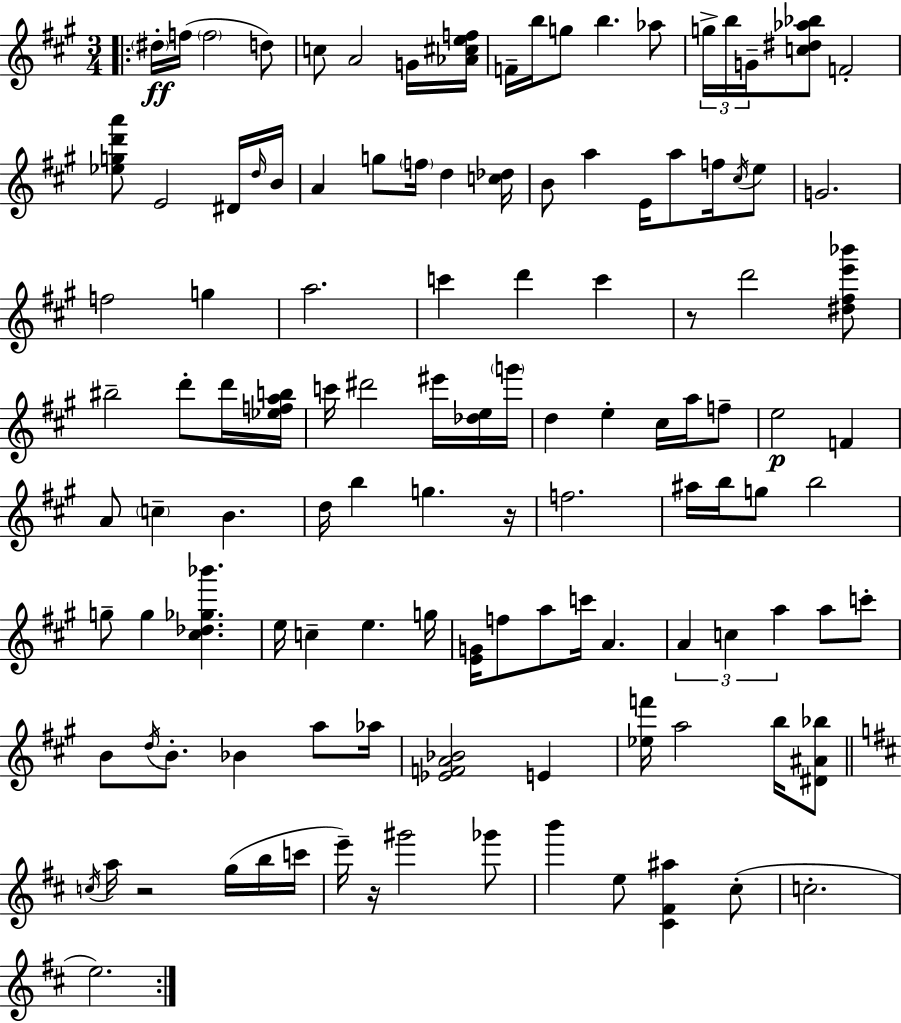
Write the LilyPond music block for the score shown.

{
  \clef treble
  \numericTimeSignature
  \time 3/4
  \key a \major
  \repeat volta 2 { \bar ".|:" \parenthesize dis''16-.\ff f''16( \parenthesize f''2 d''8) | c''8 a'2 g'16 <aes' cis'' e'' f''>16 | f'16-- b''16 g''8 b''4. aes''8 | \tuplet 3/2 { g''16-> b''16 g'16-- } <c'' dis'' aes'' bes''>8 f'2-. | \break <ees'' g'' d''' a'''>8 e'2 dis'16 \grace { d''16 } b'16 | a'4 g''8 \parenthesize f''16 d''4 <c'' des''>16 | b'8 a''4 e'16 a''8 f''16 \acciaccatura { cis''16 } e''8 | g'2. | \break f''2 g''4 | a''2. | c'''4 d'''4 c'''4 | r8 d'''2 <dis'' fis'' e''' bes'''>8 | \break bis''2-- d'''8-. d'''16 <ees'' f'' a'' b''>16 | c'''16 dis'''2 eis'''16 <des'' e''>16 \parenthesize g'''16 | d''4 e''4-. cis''16 a''16 f''8-- | e''2\p f'4 | \break a'8 \parenthesize c''4-- b'4. | d''16 b''4 g''4. r16 | f''2. | ais''16 b''16 g''8 b''2 | \break g''8-- g''4 <cis'' des'' ges'' bes'''>4. | e''16 c''4-- e''4. g''16 | <e' g'>16 f''8 a''8 c'''16 a'4. | \tuplet 3/2 { a'4 c''4 a''4 } a''8 c'''8-. | \break b'8 \acciaccatura { d''16 } b'8.-. bes'4 a''8 aes''16 | <ees' f' a' bes'>2 e'4 | <ees'' f'''>16 a''2 b''16 <dis' ais' bes''>8 | \bar "||" \break \key d \major \acciaccatura { c''16 } a''16 r2 g''16( b''16 c'''16 | e'''16--) r16 gis'''2 ges'''8 | b'''4 e''8 <cis' fis' ais''>4 cis''8-.( | c''2.-. | \break e''2.) | }
}